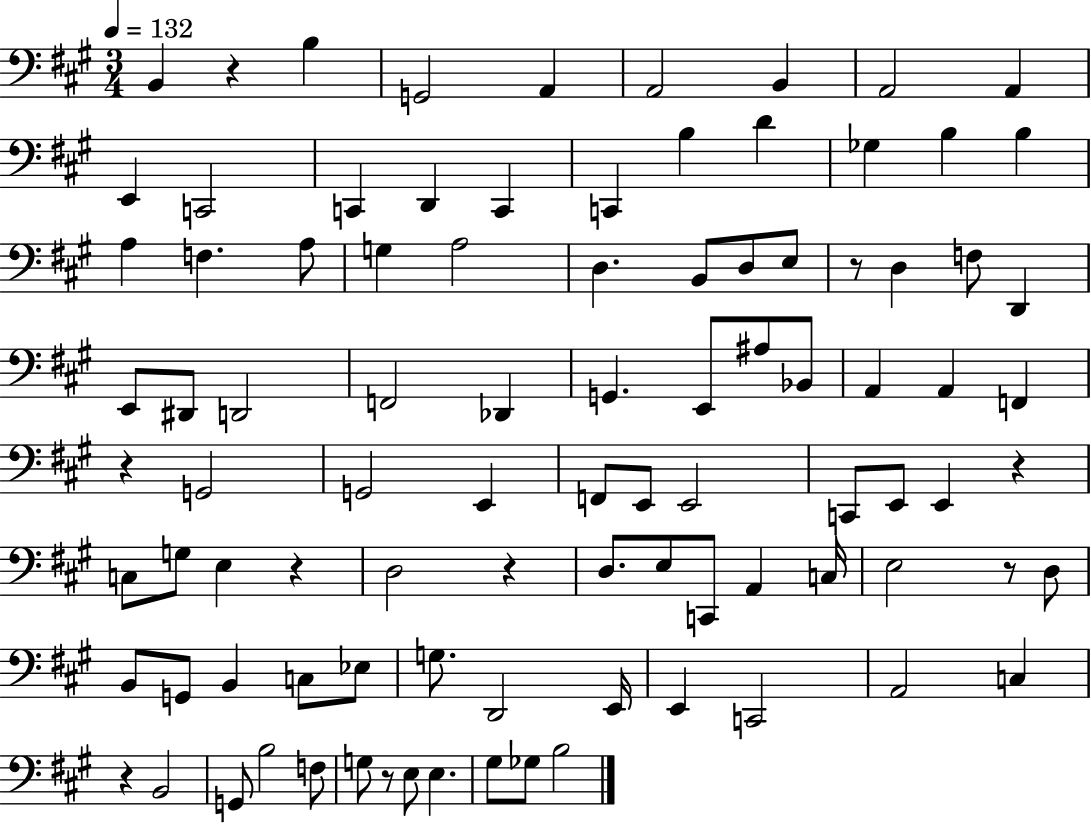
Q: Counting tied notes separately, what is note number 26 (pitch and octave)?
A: B2